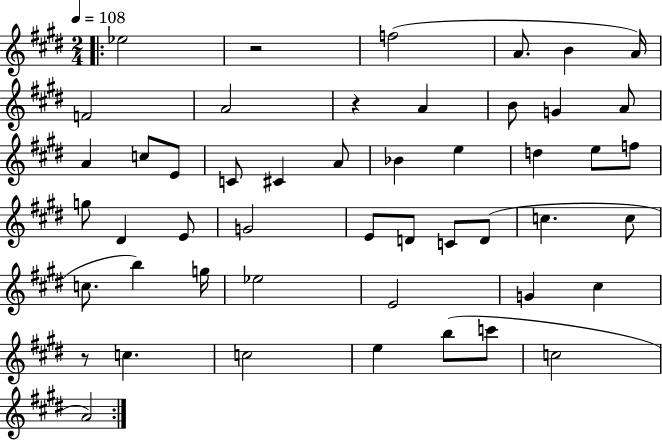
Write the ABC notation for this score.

X:1
T:
M:2/4
L:1/8
Q:1/4=108
K:E
|: _e4 | z4 | (=f4 | A3/2 B2 A/2) |
=F4 | A4 | z2 A2 | B =G2 A |
A2 =c E | =C ^C2 A | _B2 e2 | =d2 e =f |
=g D2 E | =G4 | E =D =C (=D | =c3 =c |
=c3/2 b2) =g/2 | _e4 | E4 | =G2 c2 |
z =c3 | =c4 | e2 (b =c' | =c4 |
A4) :|